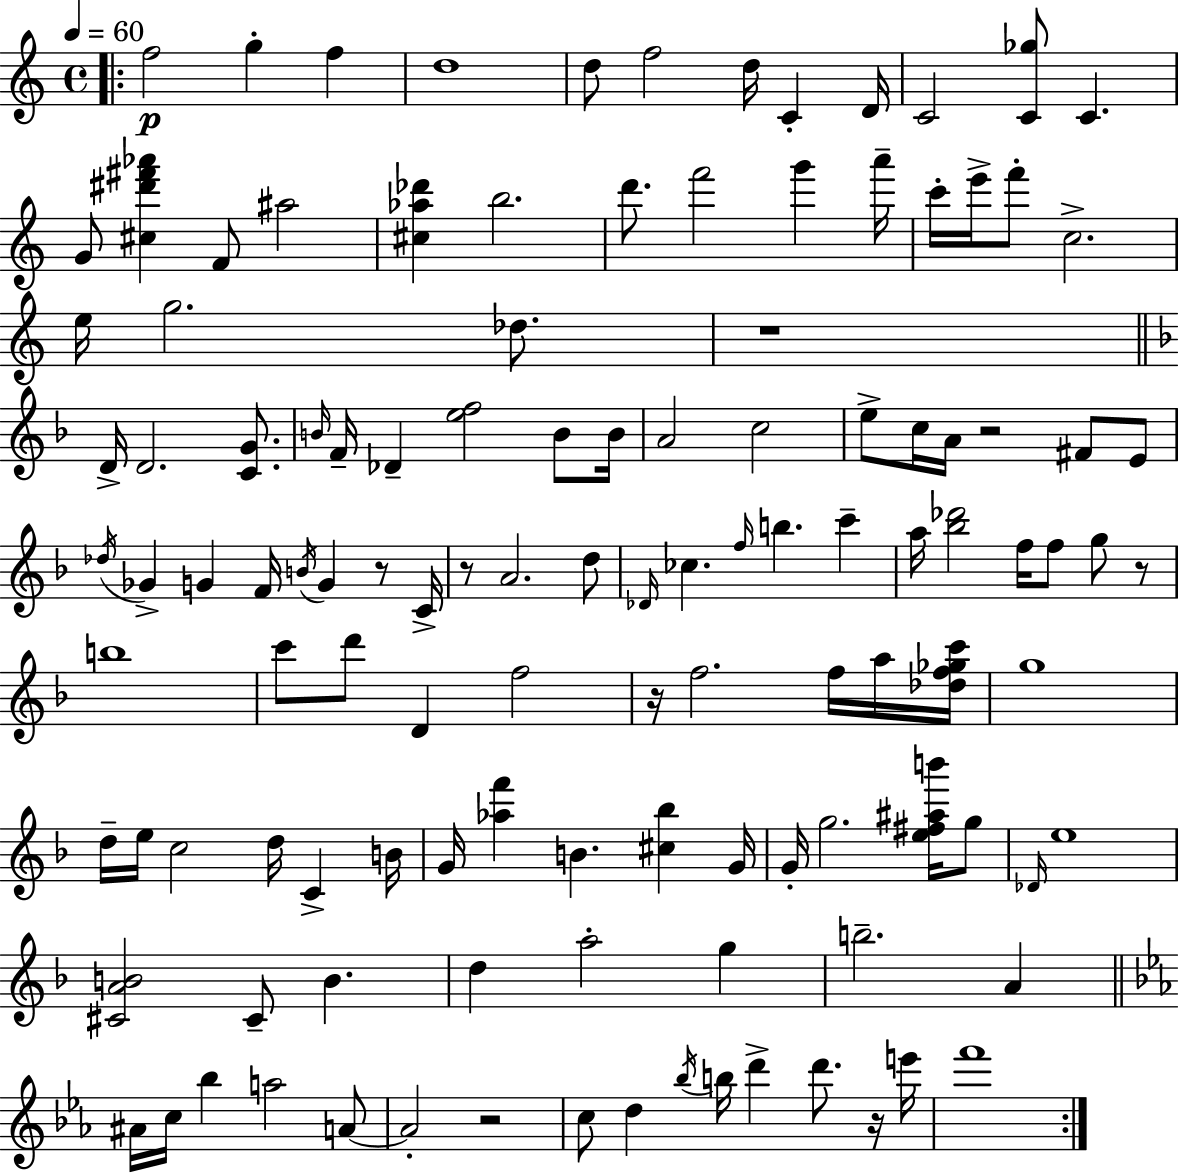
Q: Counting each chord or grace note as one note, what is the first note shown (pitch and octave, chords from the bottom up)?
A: F5